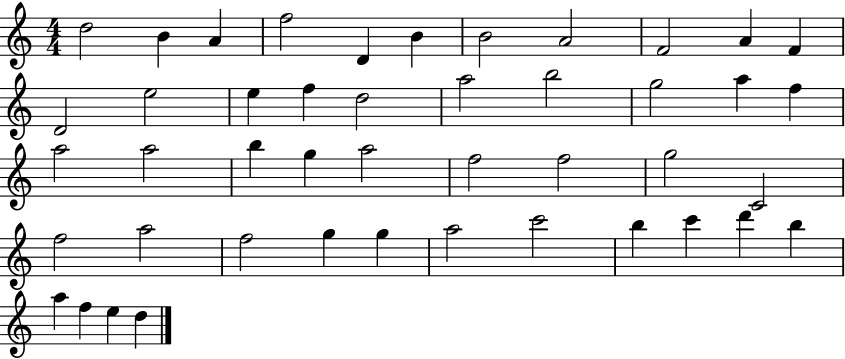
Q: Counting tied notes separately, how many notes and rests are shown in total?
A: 45